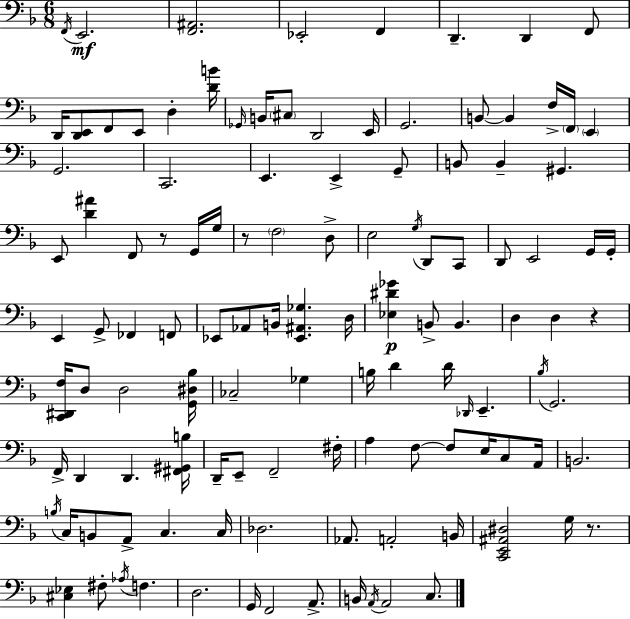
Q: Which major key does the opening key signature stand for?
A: F major